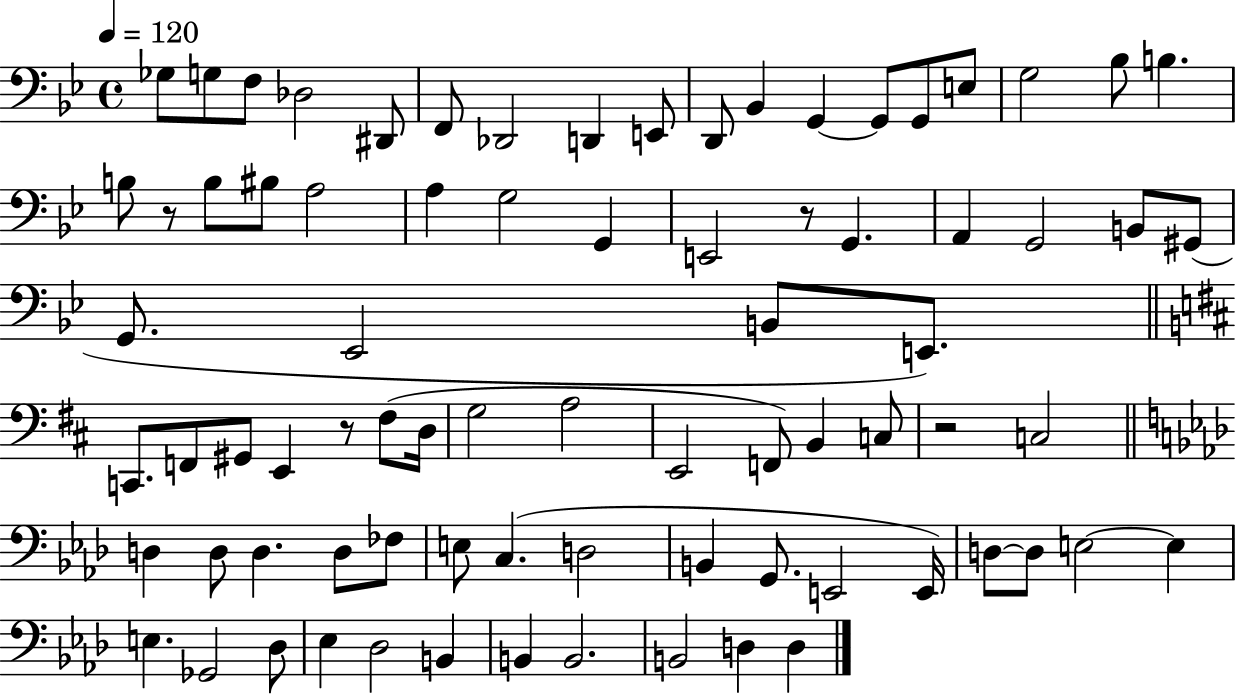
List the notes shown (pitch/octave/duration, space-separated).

Gb3/e G3/e F3/e Db3/h D#2/e F2/e Db2/h D2/q E2/e D2/e Bb2/q G2/q G2/e G2/e E3/e G3/h Bb3/e B3/q. B3/e R/e B3/e B#3/e A3/h A3/q G3/h G2/q E2/h R/e G2/q. A2/q G2/h B2/e G#2/e G2/e. Eb2/h B2/e E2/e. C2/e. F2/e G#2/e E2/q R/e F#3/e D3/s G3/h A3/h E2/h F2/e B2/q C3/e R/h C3/h D3/q D3/e D3/q. D3/e Fb3/e E3/e C3/q. D3/h B2/q G2/e. E2/h E2/s D3/e D3/e E3/h E3/q E3/q. Gb2/h Db3/e Eb3/q Db3/h B2/q B2/q B2/h. B2/h D3/q D3/q